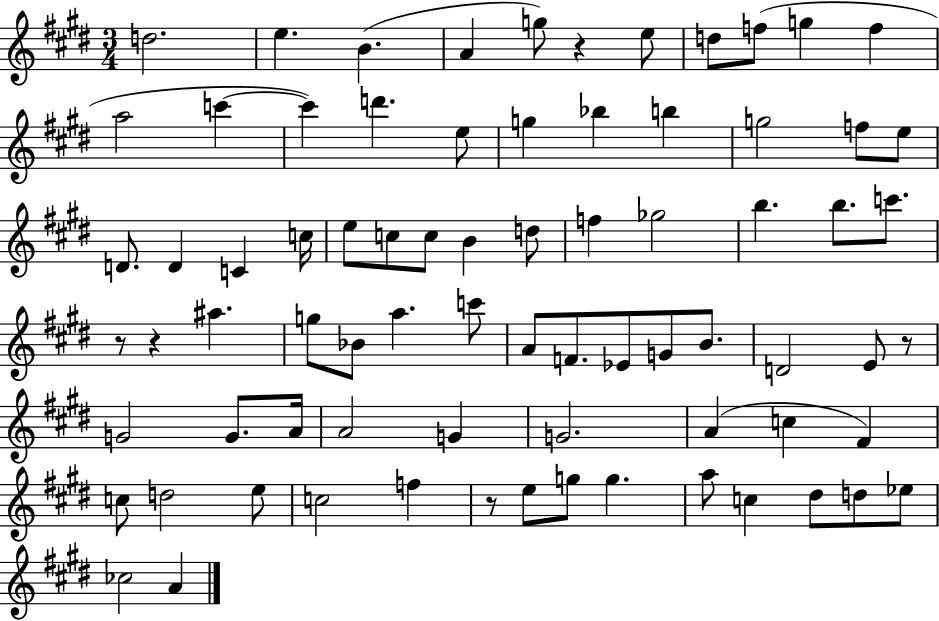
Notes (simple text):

D5/h. E5/q. B4/q. A4/q G5/e R/q E5/e D5/e F5/e G5/q F5/q A5/h C6/q C6/q D6/q. E5/e G5/q Bb5/q B5/q G5/h F5/e E5/e D4/e. D4/q C4/q C5/s E5/e C5/e C5/e B4/q D5/e F5/q Gb5/h B5/q. B5/e. C6/e. R/e R/q A#5/q. G5/e Bb4/e A5/q. C6/e A4/e F4/e. Eb4/e G4/e B4/e. D4/h E4/e R/e G4/h G4/e. A4/s A4/h G4/q G4/h. A4/q C5/q F#4/q C5/e D5/h E5/e C5/h F5/q R/e E5/e G5/e G5/q. A5/e C5/q D#5/e D5/e Eb5/e Cb5/h A4/q